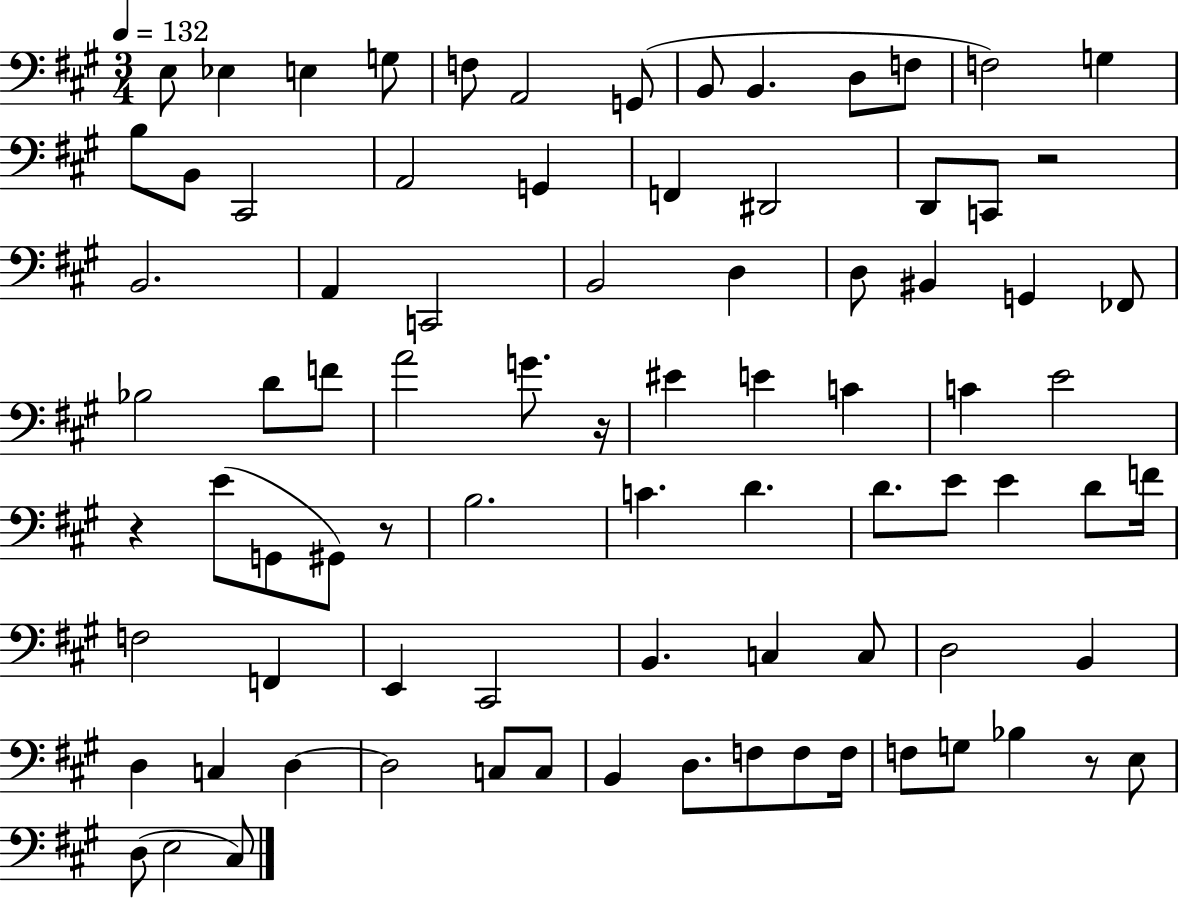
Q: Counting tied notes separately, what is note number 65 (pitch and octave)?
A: D3